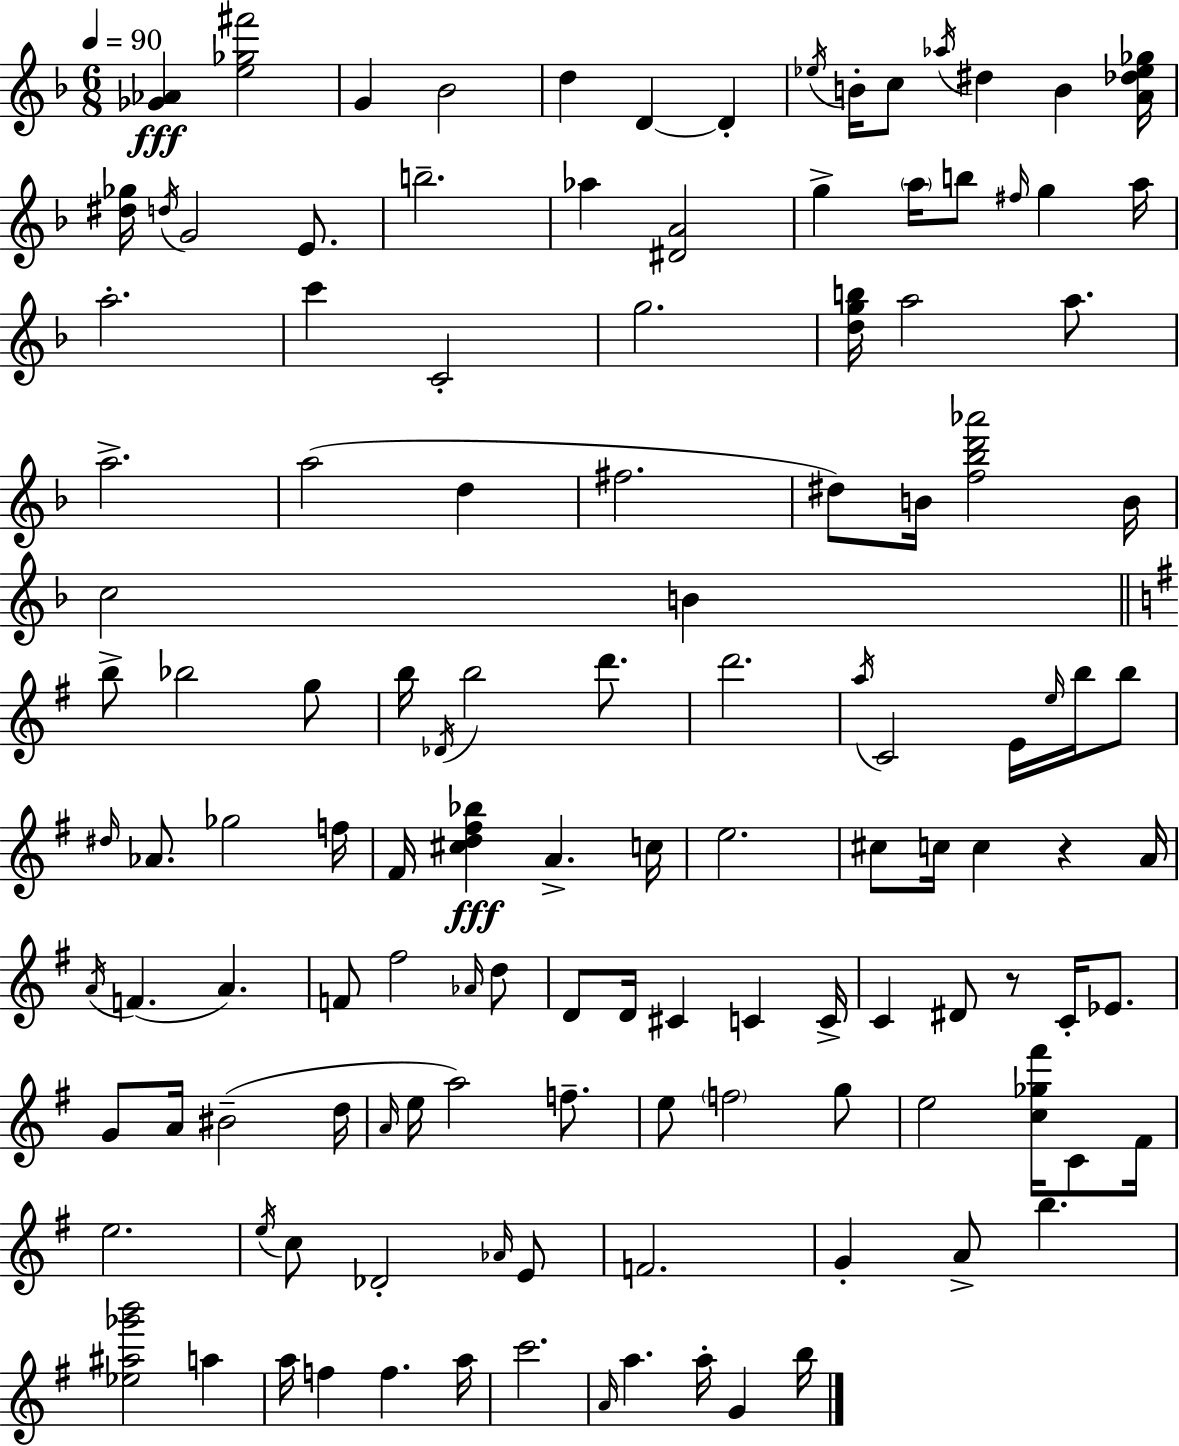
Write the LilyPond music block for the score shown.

{
  \clef treble
  \numericTimeSignature
  \time 6/8
  \key f \major
  \tempo 4 = 90
  <ges' aes'>4\fff <e'' ges'' fis'''>2 | g'4 bes'2 | d''4 d'4~ d'4-. | \acciaccatura { ees''16 } b'16-. c''8 \acciaccatura { aes''16 } dis''4 b'4 <a' des'' ees'' ges''>16 | \break <dis'' ges''>16 \acciaccatura { d''16 } g'2 e'8. | b''2.-- | aes''4 <dis' a'>2 | g''4-> \parenthesize a''16 b''8 \grace { fis''16 } g''4 a''16 | \break a''2.-. | c'''4 c'2-. | g''2. | <d'' g'' b''>16 a''2 a''8. | \break a''2.-> | a''2( d''4 | fis''2. | dis''8) b'16 <f'' bes'' d''' aes'''>2 b'16 | \break c''2 b'4 | \bar "||" \break \key e \minor b''8-> bes''2 g''8 | b''16 \acciaccatura { des'16 } b''2 d'''8. | d'''2. | \acciaccatura { a''16 } c'2 e'16 \grace { e''16 } b''16 b''8 | \break \grace { dis''16 } aes'8. ges''2 f''16 | fis'16 <cis'' d'' fis'' bes''>4\fff a'4.-> c''16 | e''2. | cis''8 c''16 c''4 r4 a'16 | \break \acciaccatura { a'16 }( f'4. a'4.) | f'8 fis''2 \grace { aes'16 } d''8 | d'8 d'16 cis'4 c'4 c'16-> | c'4 dis'8 r8 c'16-. ees'8. | \break g'8 a'16 bis'2--( d''16 | \grace { a'16 } e''16 a''2) f''8.-- | e''8 \parenthesize f''2 g''8 | e''2 <c'' ges'' fis'''>16 c'8 fis'16 | \break e''2. | \acciaccatura { e''16 } c''8 des'2-. \grace { aes'16 } e'8 | f'2. | g'4-. a'8-> b''4. | \break <ees'' ais'' ges''' b'''>2 a''4 | a''16 f''4 f''4. a''16 | c'''2. | \grace { a'16 } a''4. a''16-. g'4 b''16 | \break \bar "|."
}